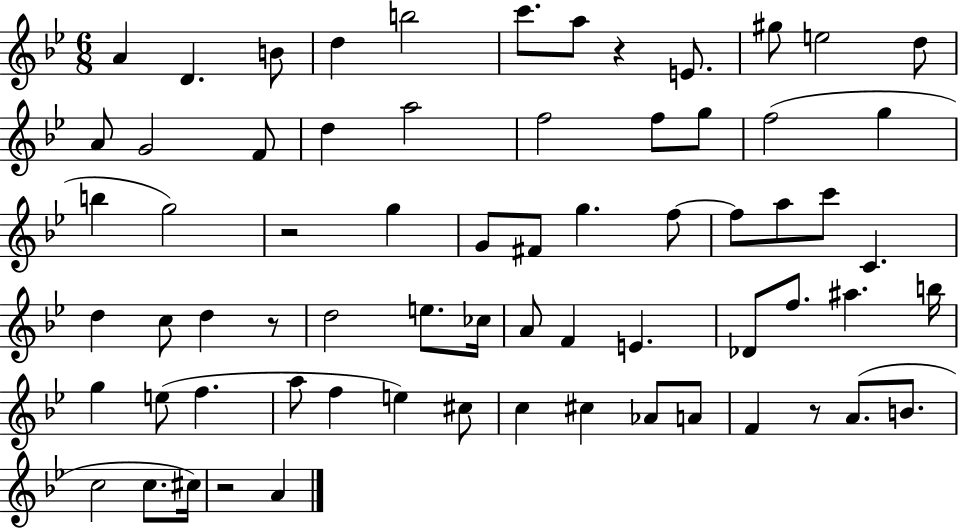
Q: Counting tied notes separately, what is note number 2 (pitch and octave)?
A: D4